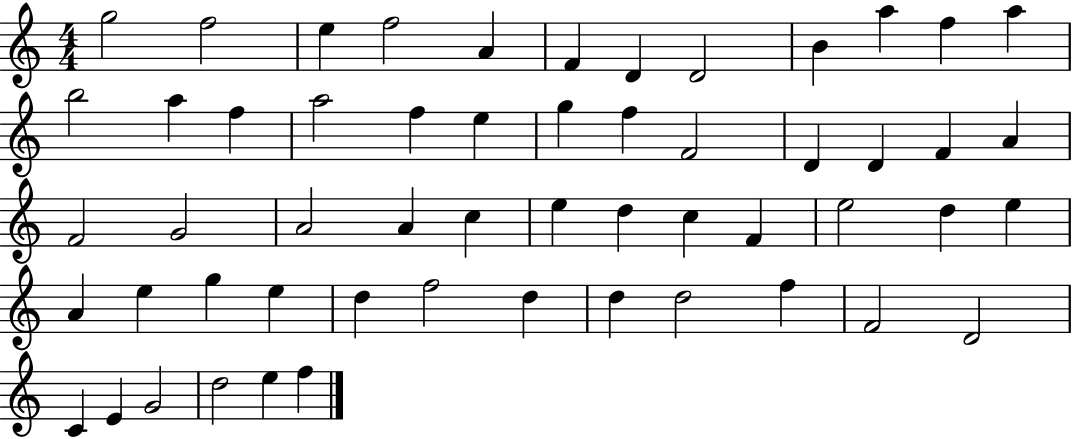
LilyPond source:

{
  \clef treble
  \numericTimeSignature
  \time 4/4
  \key c \major
  g''2 f''2 | e''4 f''2 a'4 | f'4 d'4 d'2 | b'4 a''4 f''4 a''4 | \break b''2 a''4 f''4 | a''2 f''4 e''4 | g''4 f''4 f'2 | d'4 d'4 f'4 a'4 | \break f'2 g'2 | a'2 a'4 c''4 | e''4 d''4 c''4 f'4 | e''2 d''4 e''4 | \break a'4 e''4 g''4 e''4 | d''4 f''2 d''4 | d''4 d''2 f''4 | f'2 d'2 | \break c'4 e'4 g'2 | d''2 e''4 f''4 | \bar "|."
}